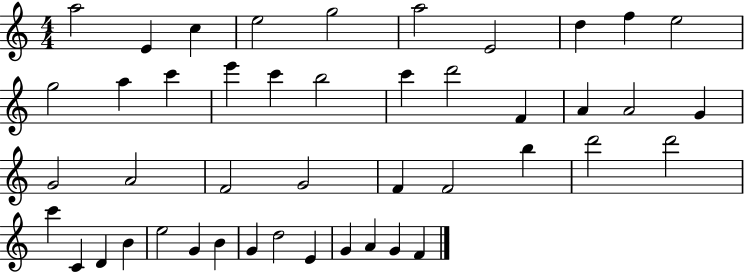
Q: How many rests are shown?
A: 0